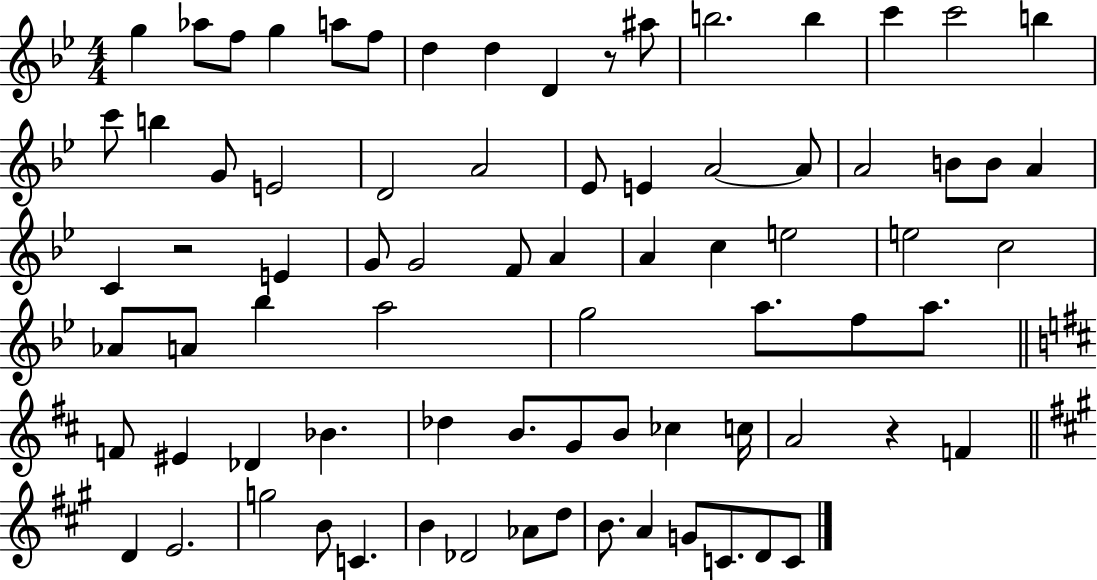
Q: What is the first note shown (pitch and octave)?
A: G5